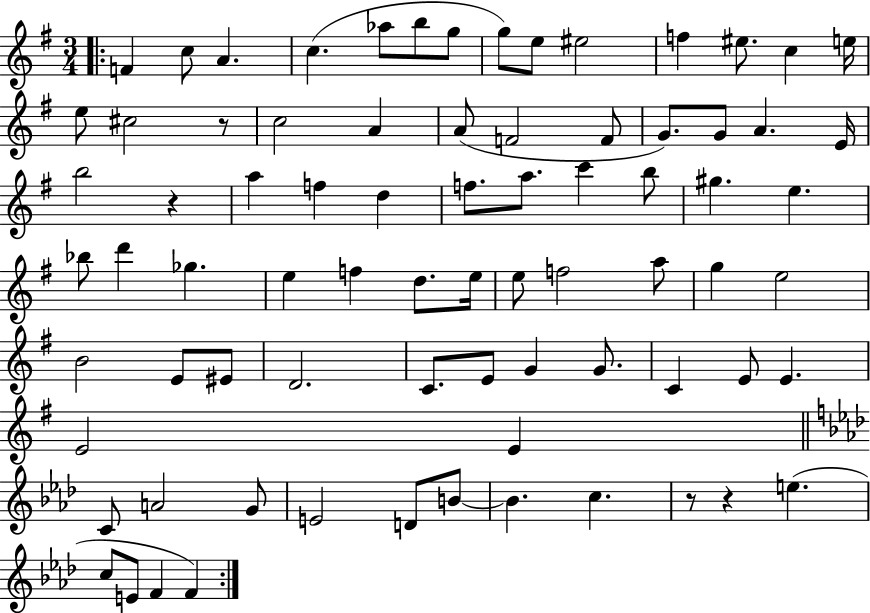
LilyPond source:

{
  \clef treble
  \numericTimeSignature
  \time 3/4
  \key g \major
  \repeat volta 2 { \bar ".|:" f'4 c''8 a'4. | c''4.( aes''8 b''8 g''8 | g''8) e''8 eis''2 | f''4 eis''8. c''4 e''16 | \break e''8 cis''2 r8 | c''2 a'4 | a'8( f'2 f'8 | g'8.) g'8 a'4. e'16 | \break b''2 r4 | a''4 f''4 d''4 | f''8. a''8. c'''4 b''8 | gis''4. e''4. | \break bes''8 d'''4 ges''4. | e''4 f''4 d''8. e''16 | e''8 f''2 a''8 | g''4 e''2 | \break b'2 e'8 eis'8 | d'2. | c'8. e'8 g'4 g'8. | c'4 e'8 e'4. | \break e'2 e'4 | \bar "||" \break \key aes \major c'8 a'2 g'8 | e'2 d'8 b'8~ | b'4. c''4. | r8 r4 e''4.( | \break c''8 e'8 f'4 f'4) | }
}